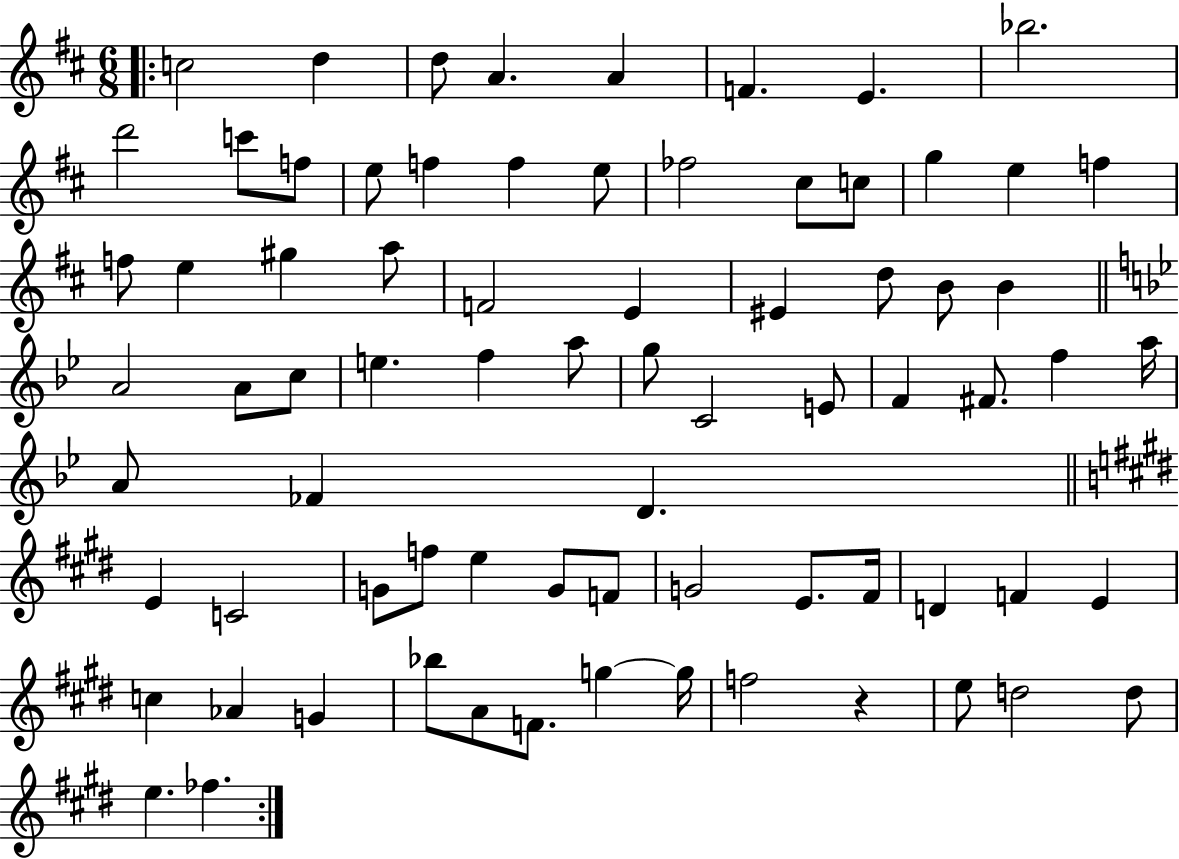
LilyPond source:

{
  \clef treble
  \numericTimeSignature
  \time 6/8
  \key d \major
  \repeat volta 2 { \bar ".|:" c''2 d''4 | d''8 a'4. a'4 | f'4. e'4. | bes''2. | \break d'''2 c'''8 f''8 | e''8 f''4 f''4 e''8 | fes''2 cis''8 c''8 | g''4 e''4 f''4 | \break f''8 e''4 gis''4 a''8 | f'2 e'4 | eis'4 d''8 b'8 b'4 | \bar "||" \break \key bes \major a'2 a'8 c''8 | e''4. f''4 a''8 | g''8 c'2 e'8 | f'4 fis'8. f''4 a''16 | \break a'8 fes'4 d'4. | \bar "||" \break \key e \major e'4 c'2 | g'8 f''8 e''4 g'8 f'8 | g'2 e'8. fis'16 | d'4 f'4 e'4 | \break c''4 aes'4 g'4 | bes''8 a'8 f'8. g''4~ g''16 | f''2 r4 | e''8 d''2 d''8 | \break e''4. fes''4. | }
}